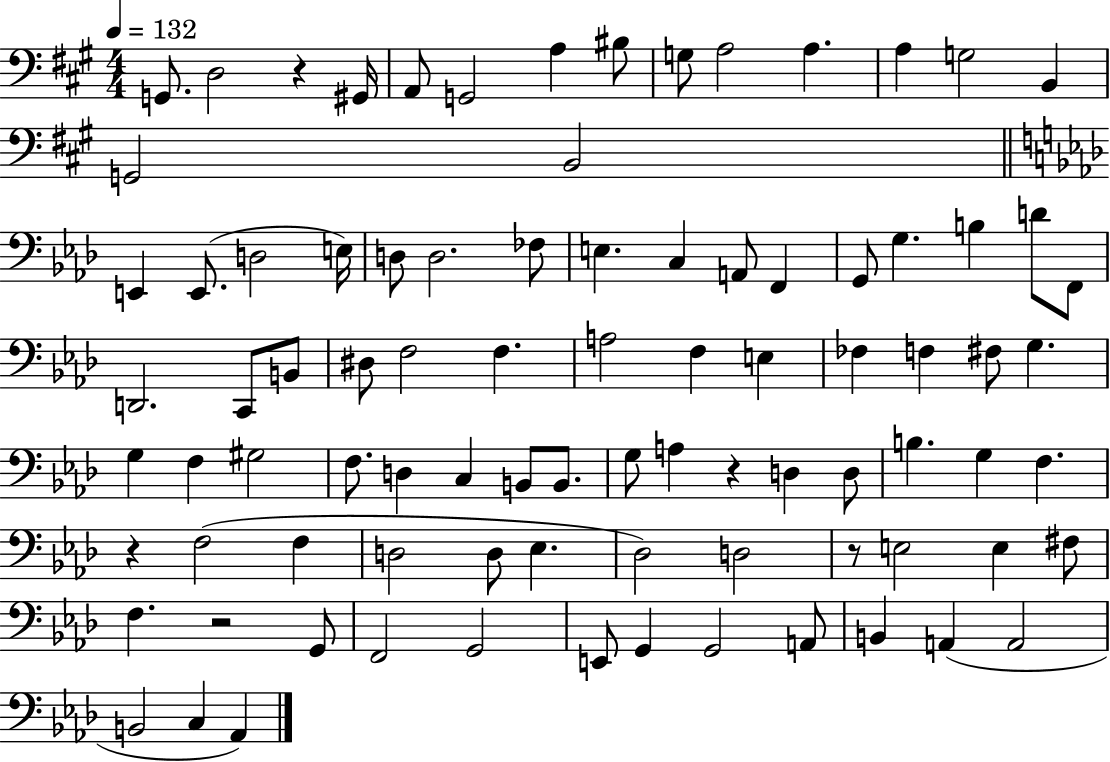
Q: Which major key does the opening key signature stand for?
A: A major